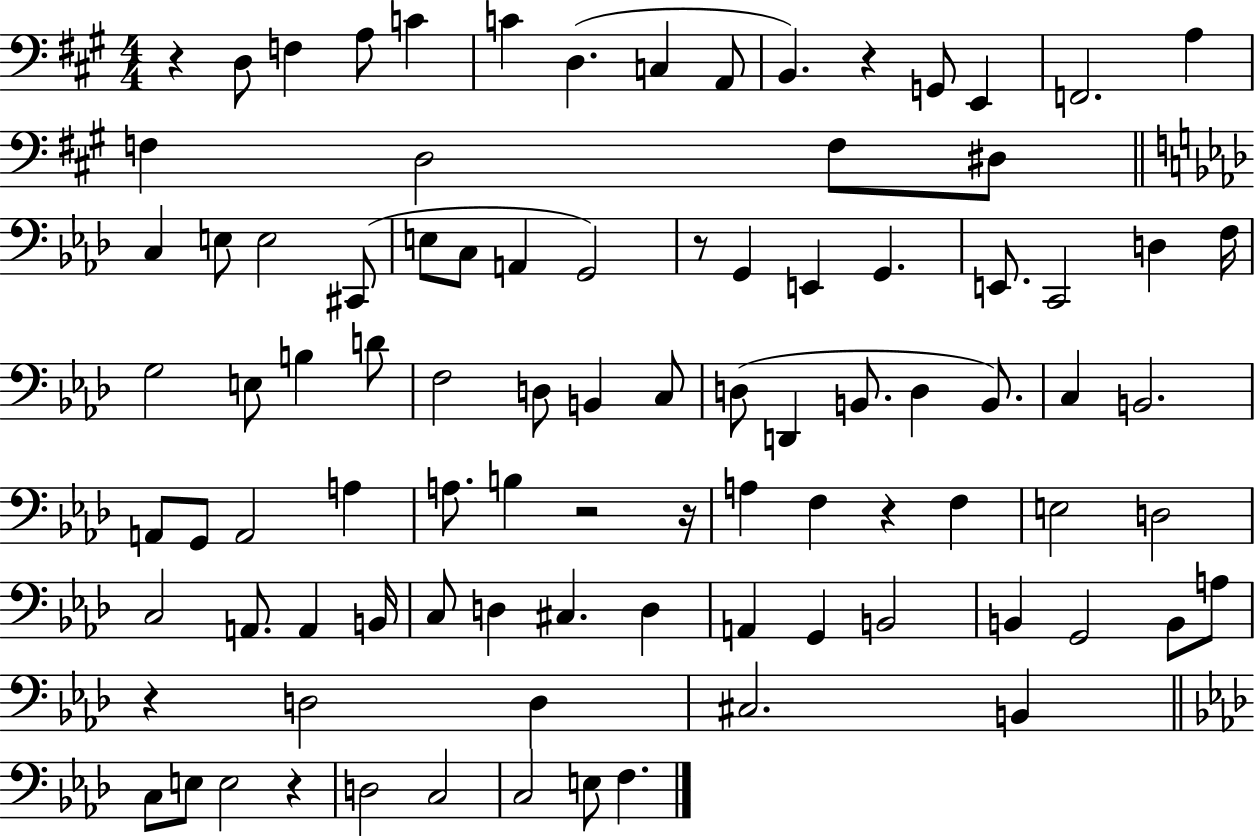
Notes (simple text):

R/q D3/e F3/q A3/e C4/q C4/q D3/q. C3/q A2/e B2/q. R/q G2/e E2/q F2/h. A3/q F3/q D3/h F3/e D#3/e C3/q E3/e E3/h C#2/e E3/e C3/e A2/q G2/h R/e G2/q E2/q G2/q. E2/e. C2/h D3/q F3/s G3/h E3/e B3/q D4/e F3/h D3/e B2/q C3/e D3/e D2/q B2/e. D3/q B2/e. C3/q B2/h. A2/e G2/e A2/h A3/q A3/e. B3/q R/h R/s A3/q F3/q R/q F3/q E3/h D3/h C3/h A2/e. A2/q B2/s C3/e D3/q C#3/q. D3/q A2/q G2/q B2/h B2/q G2/h B2/e A3/e R/q D3/h D3/q C#3/h. B2/q C3/e E3/e E3/h R/q D3/h C3/h C3/h E3/e F3/q.